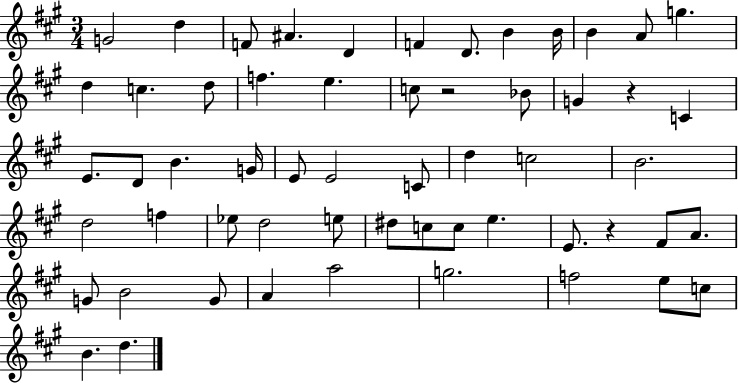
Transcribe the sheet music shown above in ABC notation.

X:1
T:
M:3/4
L:1/8
K:A
=G4 d2 | =F ^A3 D2 | =F2 D3/2 B2 B/2 | B2 A =g3 |
d2 =c3 d | =f3 e3 | =c z4 _B | =G2 z2 =C2 |
E3/2 D B3 =G/2 | E E4 =C | d2 =c4 | B6 |
d4 =f2 | _e d4 =e | ^d =c =c e3 | E3/2 z2 F A3/2 |
=G B4 =G | A2 a4 | =g6 | =f4 e =c |
B3 d3 |]